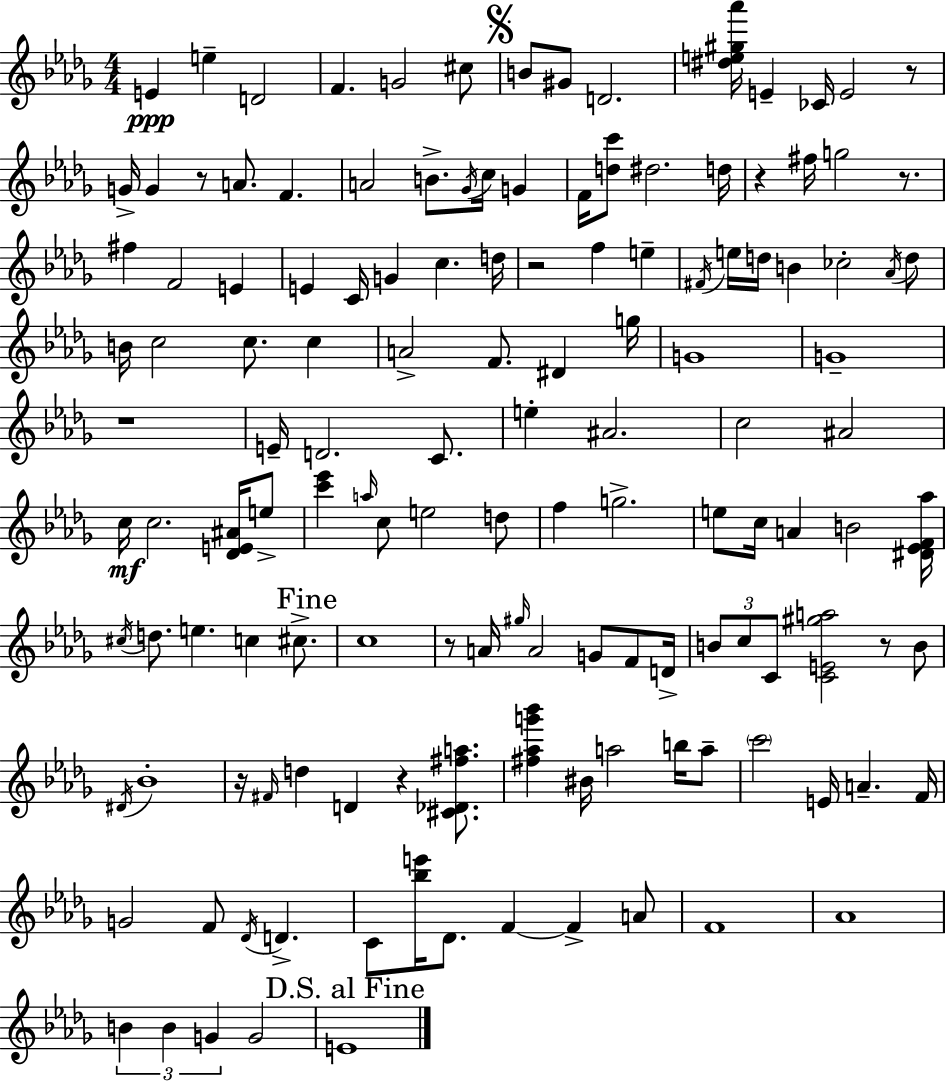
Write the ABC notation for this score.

X:1
T:
M:4/4
L:1/8
K:Bbm
!ppp!=E2 !tenuto!=e2 =D4 | F3 =G4 ^c !segno!| =B ^G =D6 | [^d=e^ga']/2 !tenuto!=E2 _C/2 =E4 z |
!accent!=G/2 =G2 z =A3/2 F3 | =A4 !accent!=B3/2 {/G/2} c/2 =G2 | F/2 [=dc'] ^d6 =d/2 | z2 ^f/2 =g4 z3/2 |
^f2 =F4 =E2 | =E2 C/2 =G2 c3 =d/2 | z4 f2 !tenuto!=e2 | {/^F/2} =e/2 =d/2 =B2 ._c4 {/A/2} =d |
=B/2 c4 c3/2 c2 | !accent!=A4 F3/2 ^D2 =g/2 | =G8 | !tenuto!=G8 |
z8 | !tenuto!=E/2 =D6 C3/2 | .=e2 ^A6 | c4 ^A4 |
!mf!c/2 c6 [D=E^A]/2 !accent!=e | [c'e']2 {=a/2} c =e4 =d | f2 !accent!=g6 | =e c/2 =A2 =B4 [^D_EF_a]/2 |
{/^c/2} =d3/2 =e3 =c2 !accent!^c3/2 "^Fine"| c8 | z =A/2 {^g/2} =A4 =G F !accent!=D/2 | (3=B c C [C=E^g=a]4 z =B |
{/^D/2} .B8 | z/2 {^F/2} =d2 =D2 z2 [^C_D^f=a]3/2 | [^fa=g'b']2 ^B/2 =a4 =b/2 !tenuto!=a | c'4 =E/2 !tenuto!=A3 F/2 |
=G4 F {/D/2} !accent!=D3 | C [b=e']/2 D3/2 F2- !accent!F2 =A | F8 | A8 |
(3=B2 =B2 =G2 =G4 | =E8 "^D.S. al Fine"|]